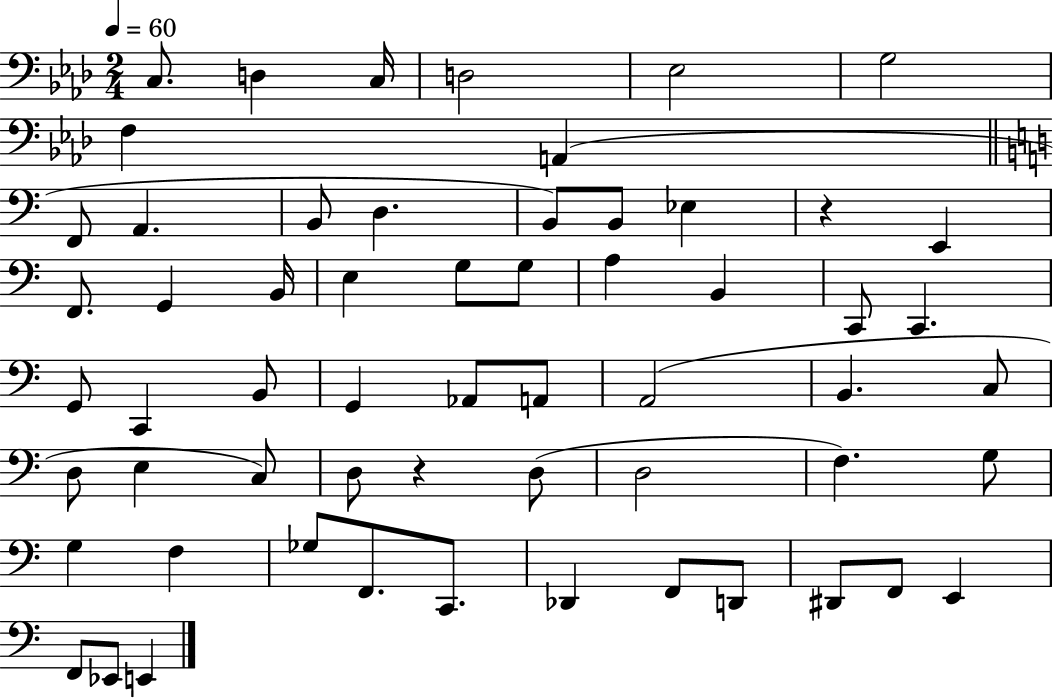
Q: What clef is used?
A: bass